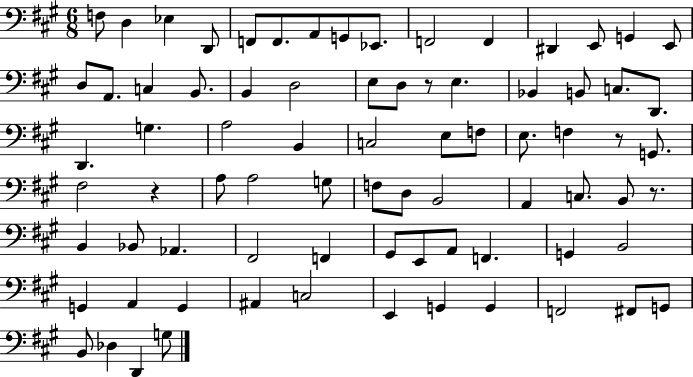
F3/e D3/q Eb3/q D2/e F2/e F2/e. A2/e G2/e Eb2/e. F2/h F2/q D#2/q E2/e G2/q E2/e D3/e A2/e. C3/q B2/e. B2/q D3/h E3/e D3/e R/e E3/q. Bb2/q B2/e C3/e. D2/e. D2/q. G3/q. A3/h B2/q C3/h E3/e F3/e E3/e. F3/q R/e G2/e. F#3/h R/q A3/e A3/h G3/e F3/e D3/e B2/h A2/q C3/e. B2/e R/e. B2/q Bb2/e Ab2/q. F#2/h F2/q G#2/e E2/e A2/e F2/q. G2/q B2/h G2/q A2/q G2/q A#2/q C3/h E2/q G2/q G2/q F2/h F#2/e G2/e B2/e Db3/q D2/q G3/e